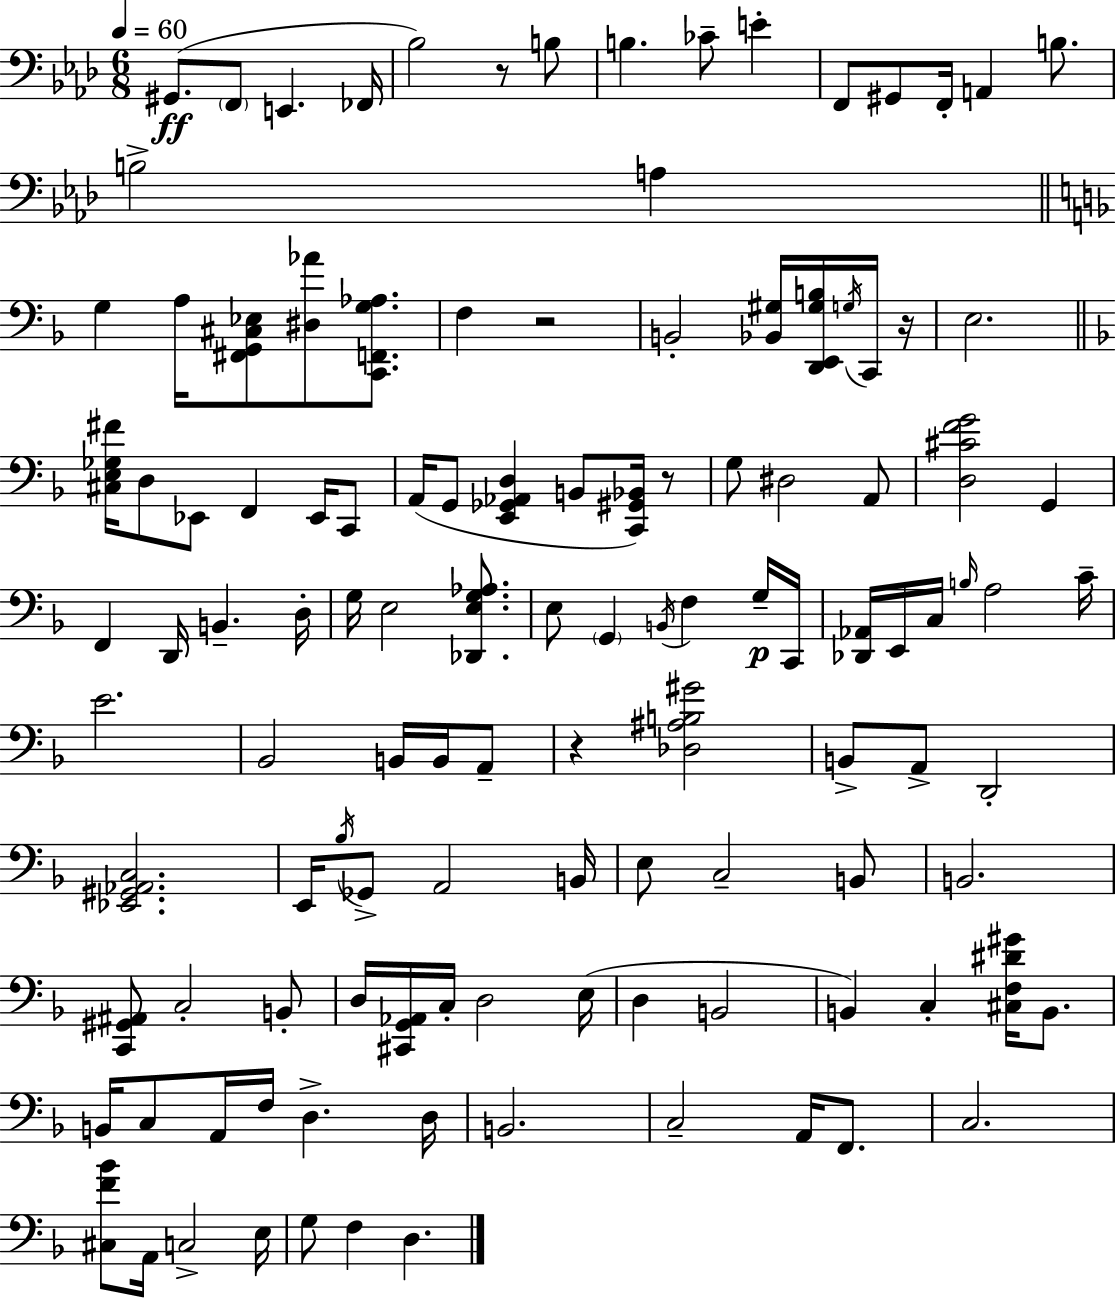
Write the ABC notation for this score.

X:1
T:
M:6/8
L:1/8
Q:1/4=60
K:Fm clef=bass
(!ff!^G,,3/2 F,, =E,,3 _F,,/2 | B,4) z =B, | =B,3 !tenuto!_C .=E2 | F,, ^G,, .F,,/2 =A,,2 =B,3/2 |
!accent!=B,4 =A,2 ||
K:F clef=bass
G,2 A,/2 [^F,,G,,^C,_E,] [^D,_A] [=C,,=F,,G,_A,]3/2 | F,2 z4 | .=B,,4 [_B,,^G,]/2 [D,,E,,^G,=B,]/2 {/=G,/2} C,,/2 z/2 | E,6 ||
K:Dm clef=bass
[^C,E,_G,^F]/2 D, _E,, =F,,2 _E,,/2 =C,, | (A,,/2 G,, [E,,_G,,_A,,D,]2 =B,, [C,,^G,,_B,,]/2) z | G, ^D,4 A,, | [D,^CFG]4 G,,2 |
F,,2 D,,/2 !tenuto!=B,,3 .D,/2 | G,/2 E,4 [_D,,E,G,_A,]3/2 | E, G,,2 {/=B,,/2} F,2 !p!!tenuto!G,/2 C,,/2 | [_D,,_A,,]/2 E,,/2 C,/2 {=B,/2} =A,4 !tenuto!C/2 |
E6 | B,,4 =B,,/2 =B,,/2 !tenuto!A,, | z2 [_D,^A,=B,^G]4 | !accent!=B,, !accent!A,, .D,,4 |
[_E,,^G,,_A,,C,]6 | E,,/2 {/B,/2} !accent!_G,, A,,4 =B,,/2 | E, !tenuto!C,4 =B,, | =B,,6 |
[C,,^G,,^A,,] .C,4 .=B,, | D,/2 [^C,,G,,_A,,]/2 .=C,/2 D,4 (E,/2 | D,2 =B,,4 | =B,,2) .C,2 [^C,F,^D^G]/2 =B,,3/2 |
=B,,/2 C, A,,/2 F,/2 !accent!D,3 D,/2 | =B,,6 | !tenuto!C,4 A,,/2 F,,3/2 | C,6 |
[^C,FB] A,,/2 !accent!=C,4 E,/2 | G, F,2 D,3 |]